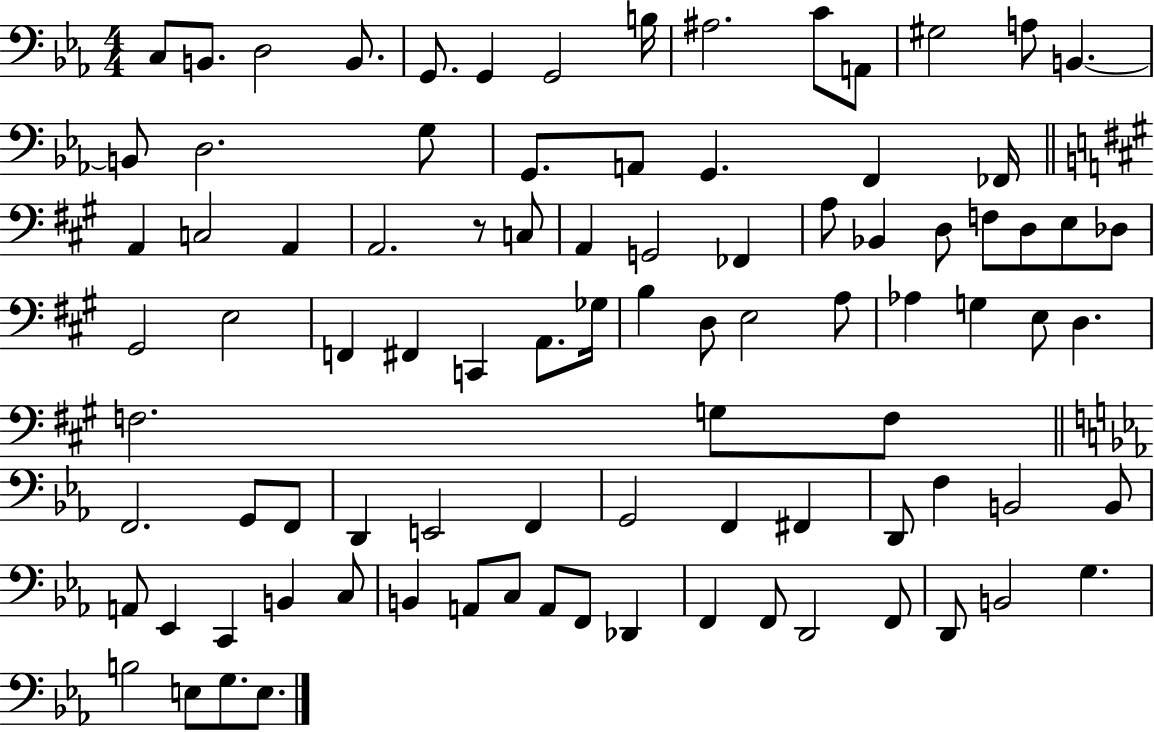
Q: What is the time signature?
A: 4/4